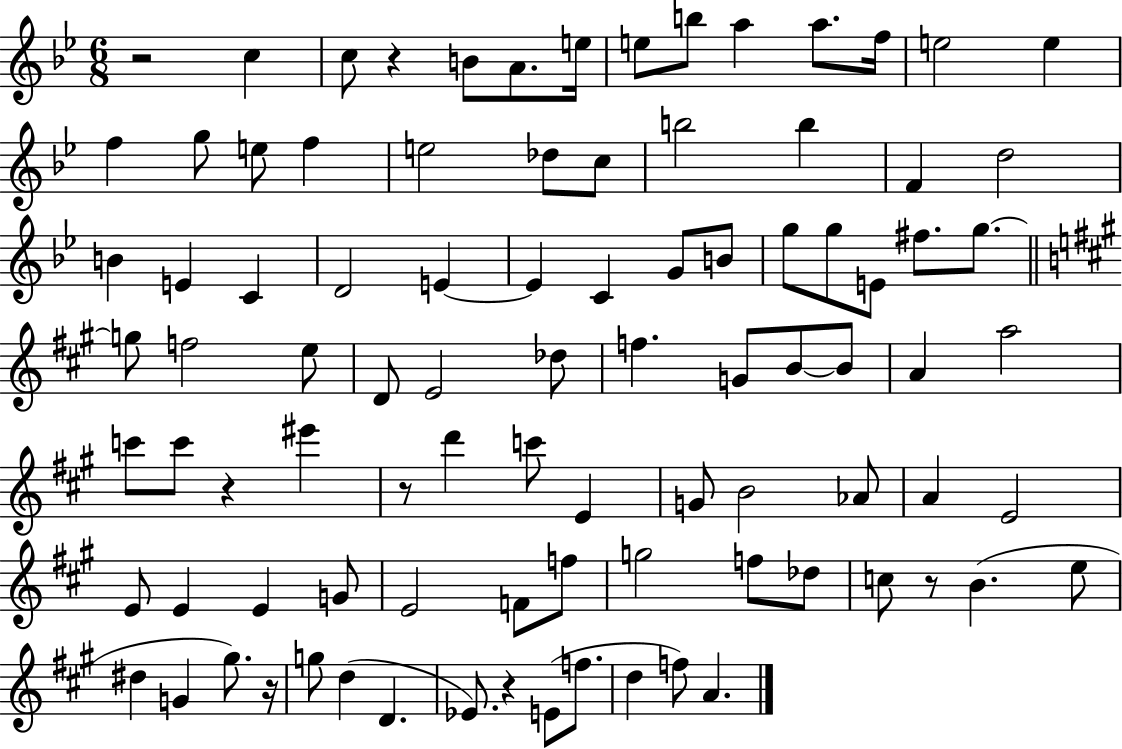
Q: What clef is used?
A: treble